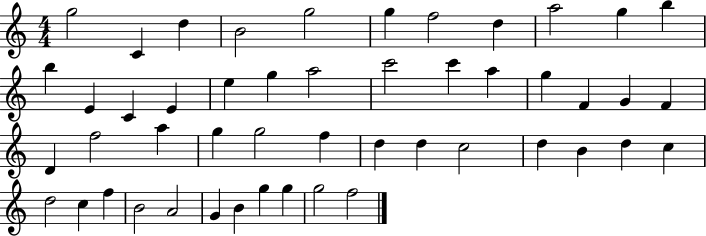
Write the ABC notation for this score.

X:1
T:
M:4/4
L:1/8
K:C
g4 C2 d2 | B4 g4 | g2 f4 d2 | a4 g2 b2 |
b2 E2 C2 E2 | e2 g2 a4 | c'4 c'2 a2 | g2 F2 G2 F2 |
D2 f4 a2 | g2 g4 f2 | d2 d2 c4 | d2 B2 d2 c2 |
d4 c2 f2 | B4 A4 | G2 B2 g2 g2 | g4 f4 |]